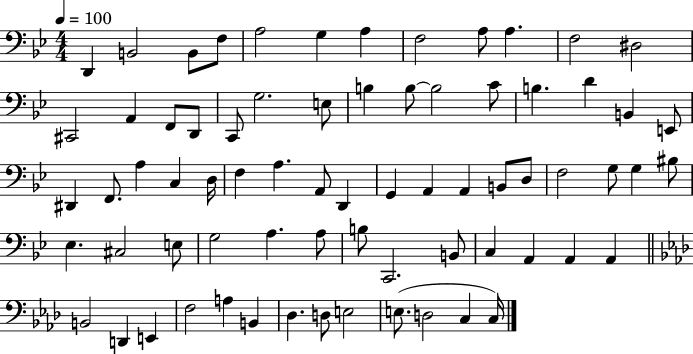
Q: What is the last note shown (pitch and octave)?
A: C3